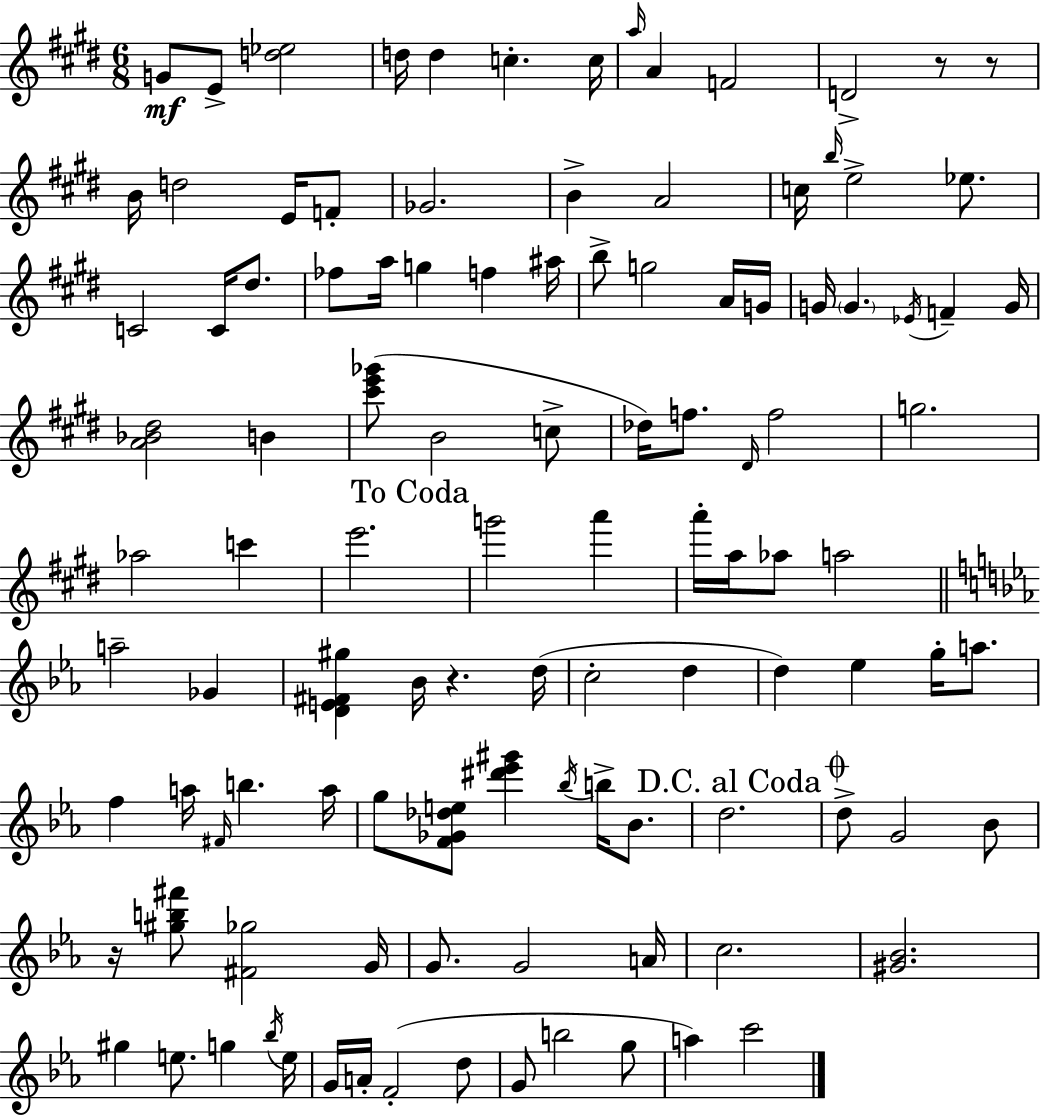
G4/e E4/e [D5,Eb5]/h D5/s D5/q C5/q. C5/s {A5/s} A4/q F4/h D4/h R/e R/e B4/s D5/h E4/s F4/e Gb4/h. B4/q A4/h C5/s {B5/s} E5/h Eb5/e. C4/h C4/s D#5/e. Fb5/e A5/s G5/q F5/q A#5/s B5/e G5/h A4/s G4/s G4/s G4/q. {Eb4/s} F4/q G4/s [A4,Bb4,D#5]/h B4/q [C#6,E6,Gb6]/e B4/h C5/e Db5/s F5/e. {D#4/s} F5/h G5/h. Ab5/h C6/q E6/h. G6/h A6/q A6/s A5/s Ab5/e A5/h A5/h Gb4/q [D4,E4,F#4,G#5]/q Bb4/s R/q. D5/s C5/h D5/q D5/q Eb5/q G5/s A5/e. F5/q A5/s {F#4/s} B5/q. A5/s G5/e [F4,Gb4,Db5,E5]/e [D#6,Eb6,G#6]/q {Bb5/s} B5/s Bb4/e. D5/h. D5/e G4/h Bb4/e R/s [G#5,B5,F#6]/e [F#4,Gb5]/h G4/s G4/e. G4/h A4/s C5/h. [G#4,Bb4]/h. G#5/q E5/e. G5/q {Bb5/s} E5/s G4/s A4/s F4/h D5/e G4/e B5/h G5/e A5/q C6/h